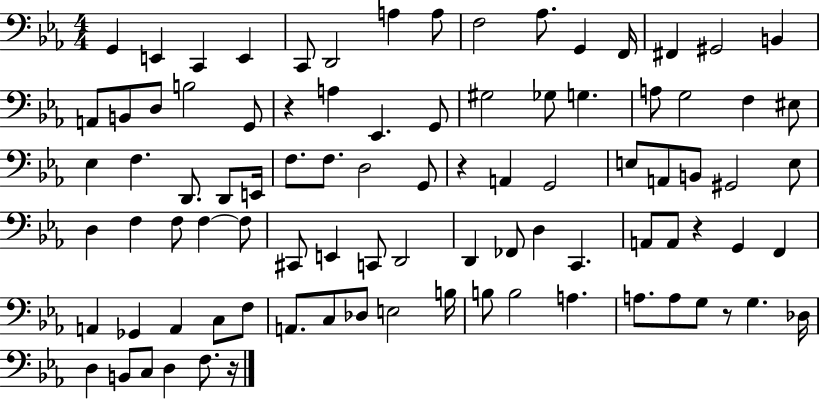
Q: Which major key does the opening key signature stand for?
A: Eb major